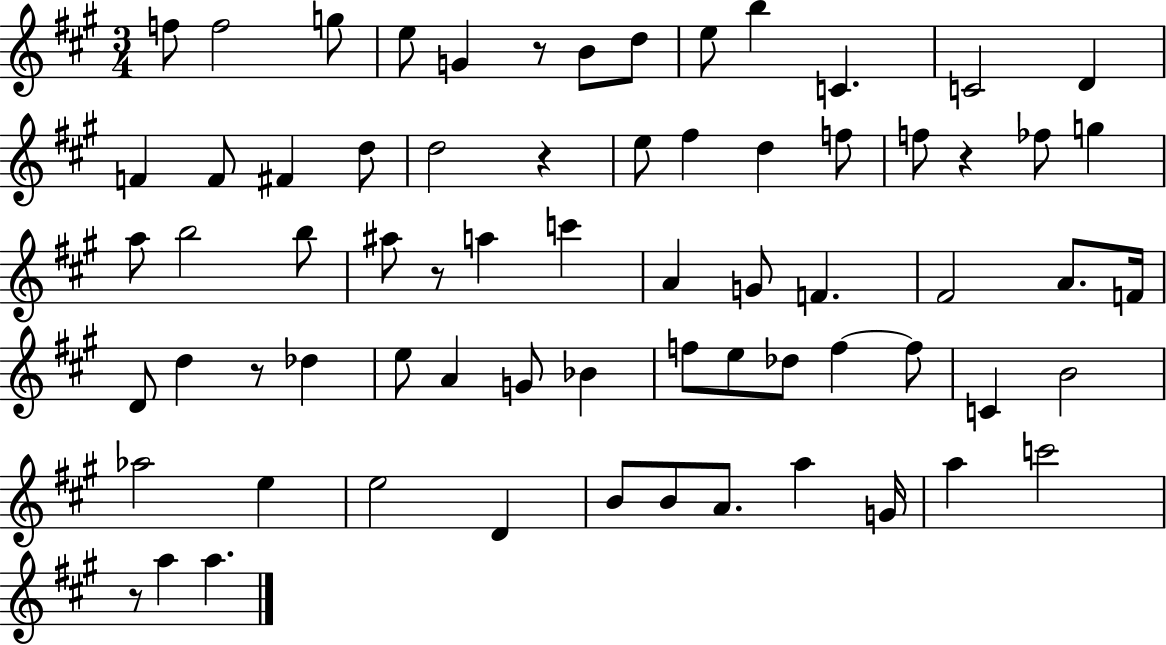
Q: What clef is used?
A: treble